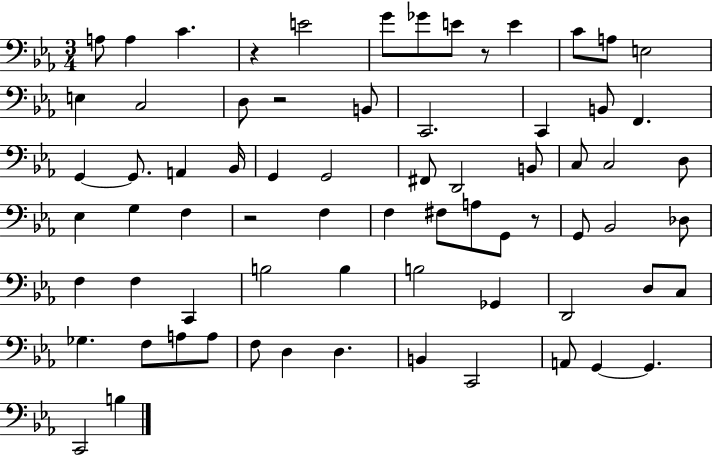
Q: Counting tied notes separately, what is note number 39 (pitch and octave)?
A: G2